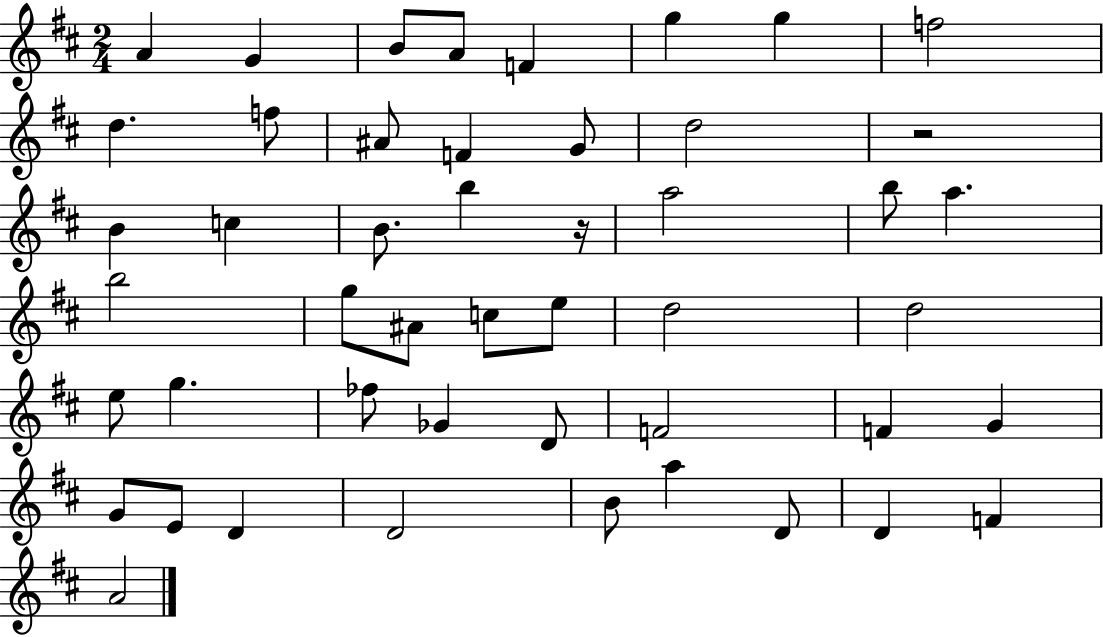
X:1
T:
M:2/4
L:1/8
K:D
A2 G2 | B A =F2 | g2 g2 | =f4 |
d3 =f | ^A =F2 G | d4 | z4 |
B2 =c2 | B3/2 b2 z/2 | a4 | b a3 |
b4 | g ^A =c e | d4 | d4 |
e g3 | _f _G2 D | =F4 | =F2 G2 |
G E D2 | D4 | B a2 D | D2 =F2 |
A4 |]